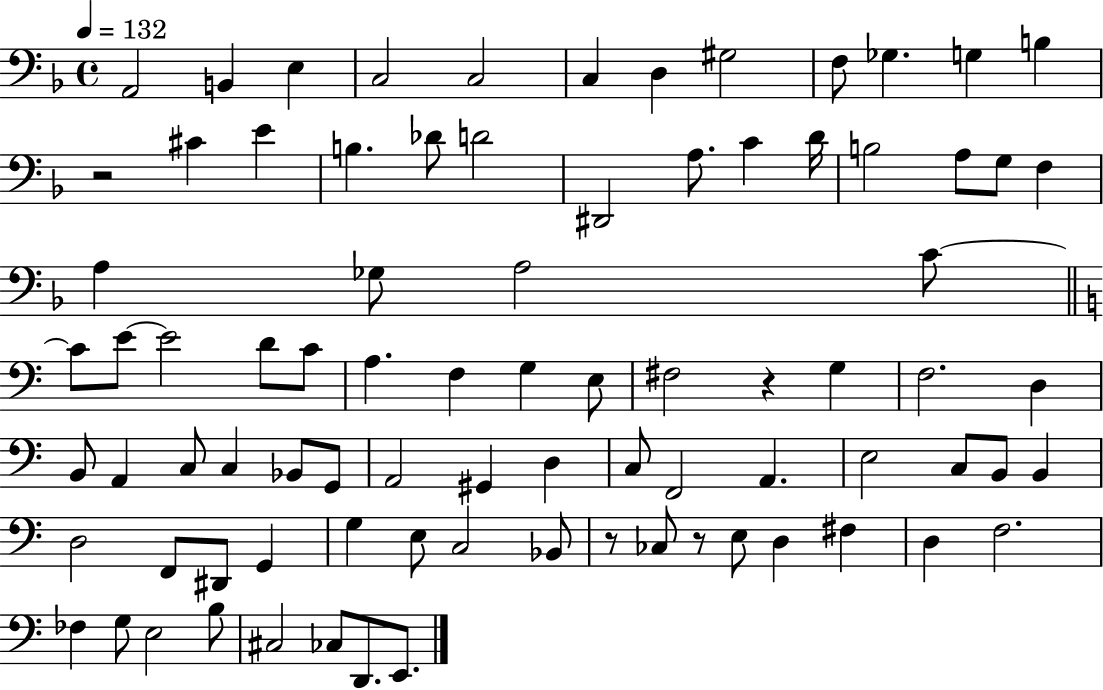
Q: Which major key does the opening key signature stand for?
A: F major